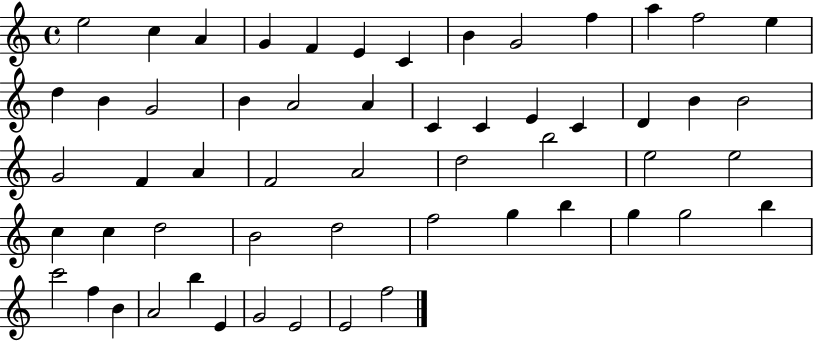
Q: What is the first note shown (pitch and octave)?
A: E5